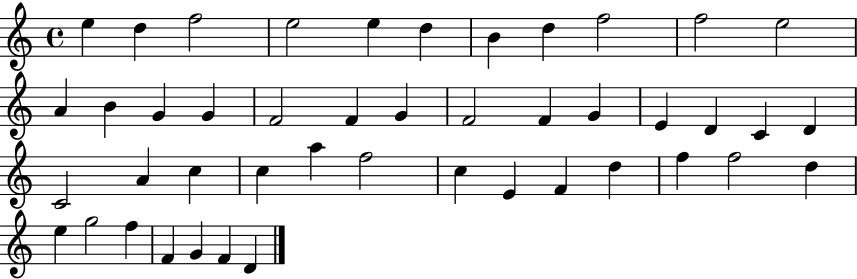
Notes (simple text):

E5/q D5/q F5/h E5/h E5/q D5/q B4/q D5/q F5/h F5/h E5/h A4/q B4/q G4/q G4/q F4/h F4/q G4/q F4/h F4/q G4/q E4/q D4/q C4/q D4/q C4/h A4/q C5/q C5/q A5/q F5/h C5/q E4/q F4/q D5/q F5/q F5/h D5/q E5/q G5/h F5/q F4/q G4/q F4/q D4/q